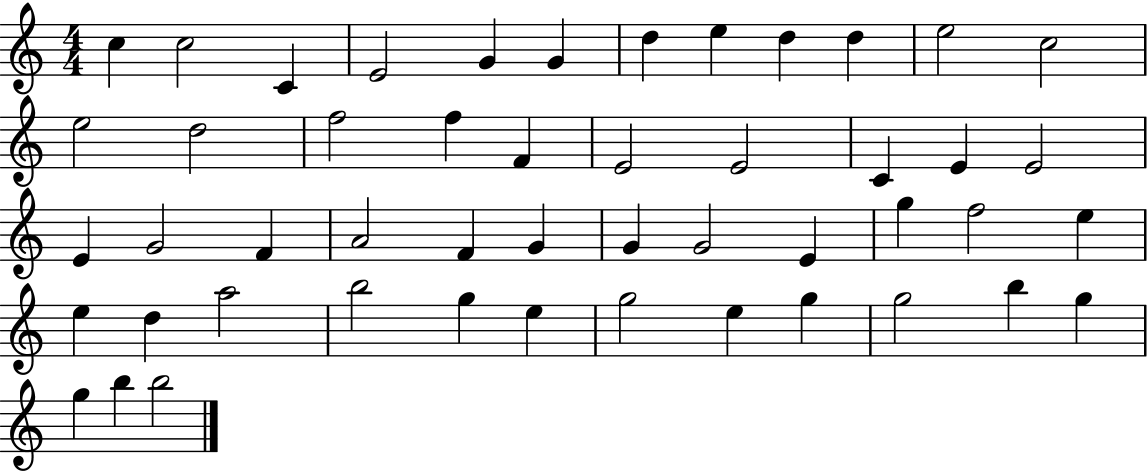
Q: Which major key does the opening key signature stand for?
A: C major